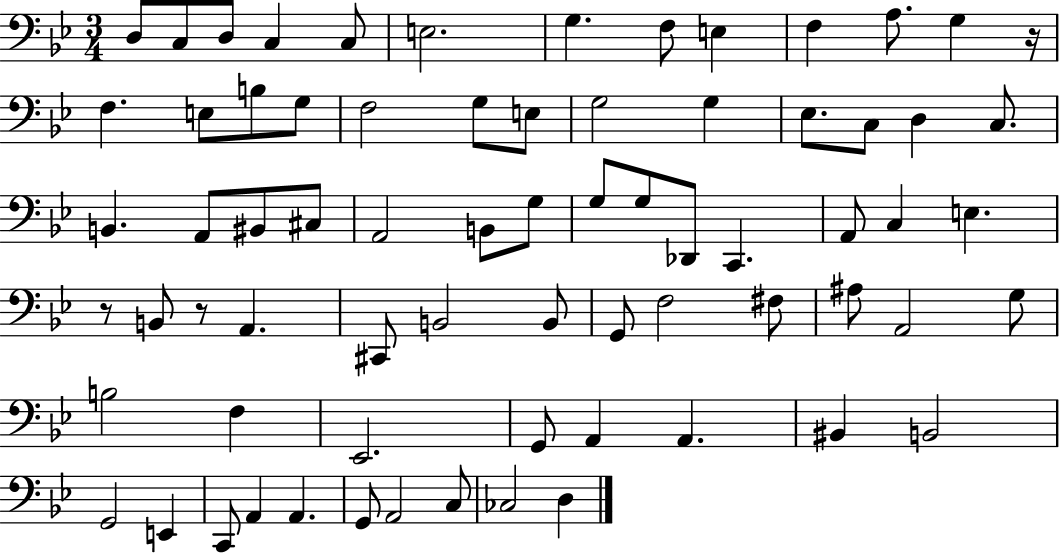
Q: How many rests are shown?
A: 3